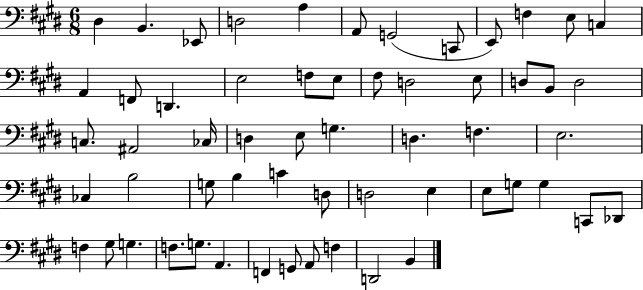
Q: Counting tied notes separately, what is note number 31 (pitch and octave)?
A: D3